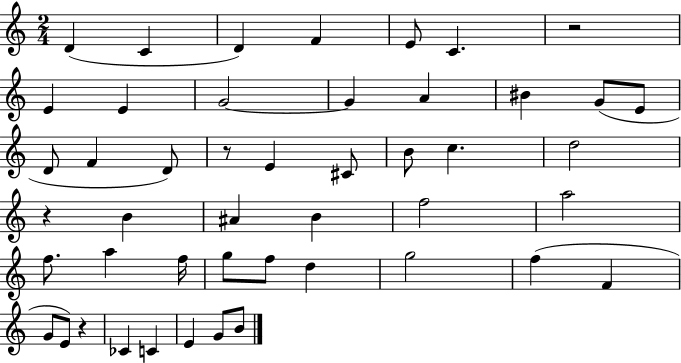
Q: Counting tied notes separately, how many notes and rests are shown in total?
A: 47